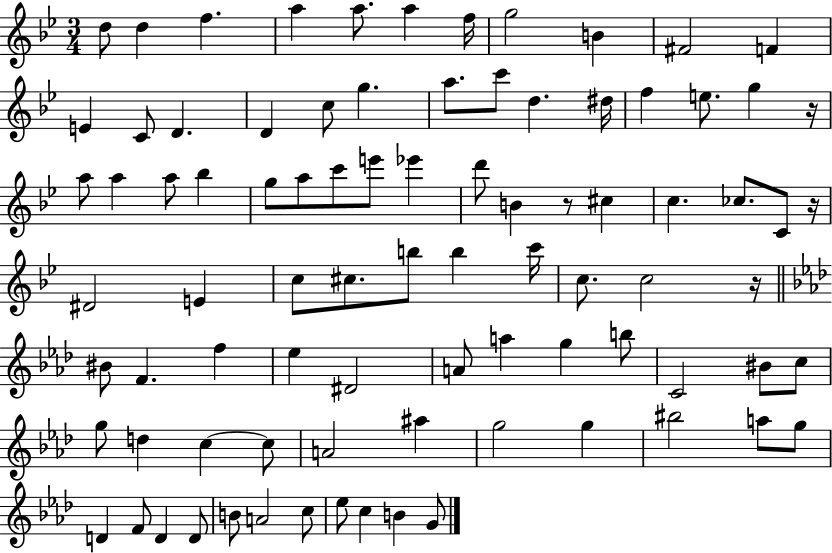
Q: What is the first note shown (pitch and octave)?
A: D5